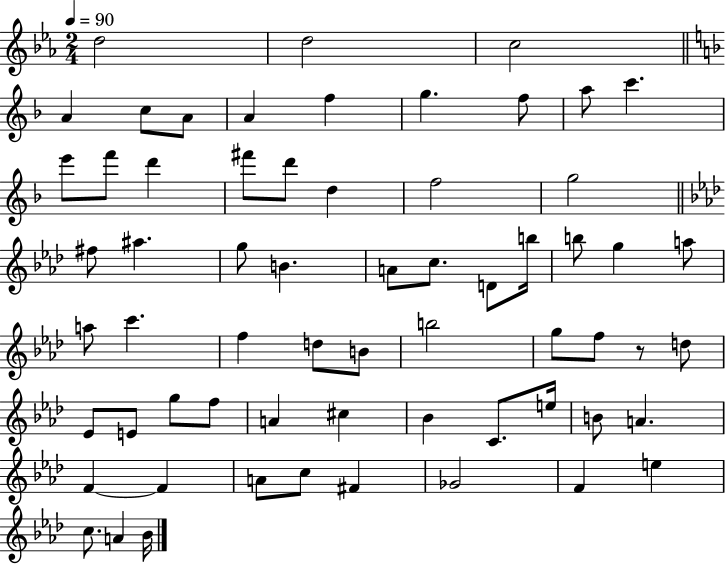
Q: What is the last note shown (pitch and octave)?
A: Bb4